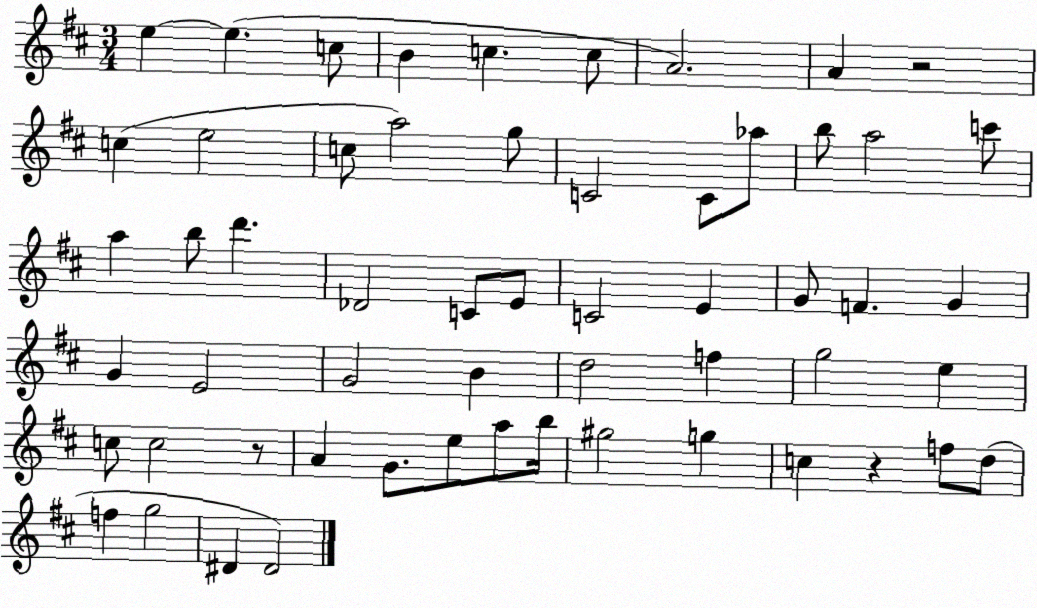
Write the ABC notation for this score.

X:1
T:
M:3/4
L:1/8
K:D
e2- (e3 =c | B2 =c3 =c | A6) | A2 z4 |
(=c2 e4 | =c a4) g | =C4 =C _a | b a4 =c' |
a2 b d'3 | _D4 =C E | =C4 E2 | G =F3 G2 |
G2 E4 | G4 B2 | d4 =f2 | g4 e2 |
=c =c4 z | A2 G3/2 e a b/2 | ^g4 =g2 | =c2 z2 =f (d |
=f2 g4 | ^D2 ^D4) |]